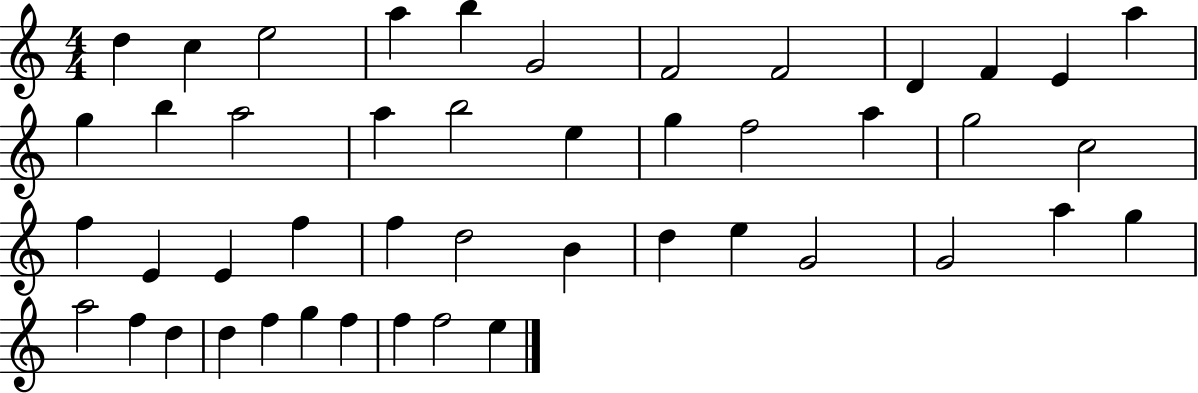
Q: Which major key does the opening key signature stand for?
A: C major